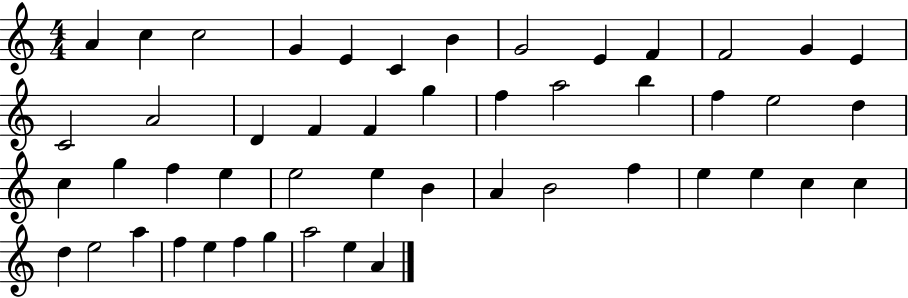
{
  \clef treble
  \numericTimeSignature
  \time 4/4
  \key c \major
  a'4 c''4 c''2 | g'4 e'4 c'4 b'4 | g'2 e'4 f'4 | f'2 g'4 e'4 | \break c'2 a'2 | d'4 f'4 f'4 g''4 | f''4 a''2 b''4 | f''4 e''2 d''4 | \break c''4 g''4 f''4 e''4 | e''2 e''4 b'4 | a'4 b'2 f''4 | e''4 e''4 c''4 c''4 | \break d''4 e''2 a''4 | f''4 e''4 f''4 g''4 | a''2 e''4 a'4 | \bar "|."
}